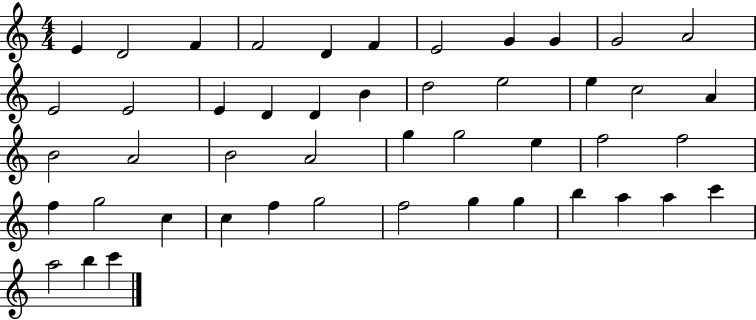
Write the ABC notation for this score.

X:1
T:
M:4/4
L:1/8
K:C
E2 D4 F2 | F4 D2 F2 | E4 G2 G2 | G4 A4 |
E4 E4 | E2 D2 D2 B2 | d4 e4 | e2 c4 A2 |
B4 A4 | B4 A4 | g2 g4 e2 | f4 f4 |
f2 g4 c2 | c2 f2 g4 | f4 g2 g2 | b2 a2 a2 c'2 |
a4 b2 c'2 |]